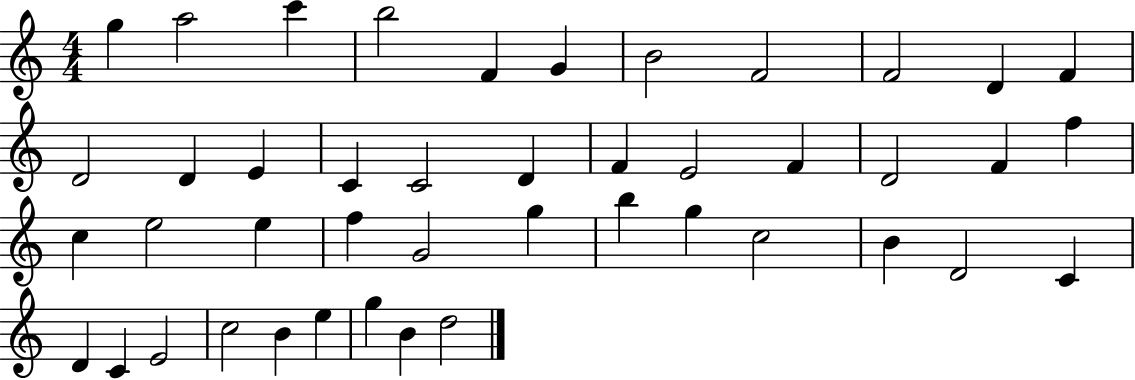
{
  \clef treble
  \numericTimeSignature
  \time 4/4
  \key c \major
  g''4 a''2 c'''4 | b''2 f'4 g'4 | b'2 f'2 | f'2 d'4 f'4 | \break d'2 d'4 e'4 | c'4 c'2 d'4 | f'4 e'2 f'4 | d'2 f'4 f''4 | \break c''4 e''2 e''4 | f''4 g'2 g''4 | b''4 g''4 c''2 | b'4 d'2 c'4 | \break d'4 c'4 e'2 | c''2 b'4 e''4 | g''4 b'4 d''2 | \bar "|."
}